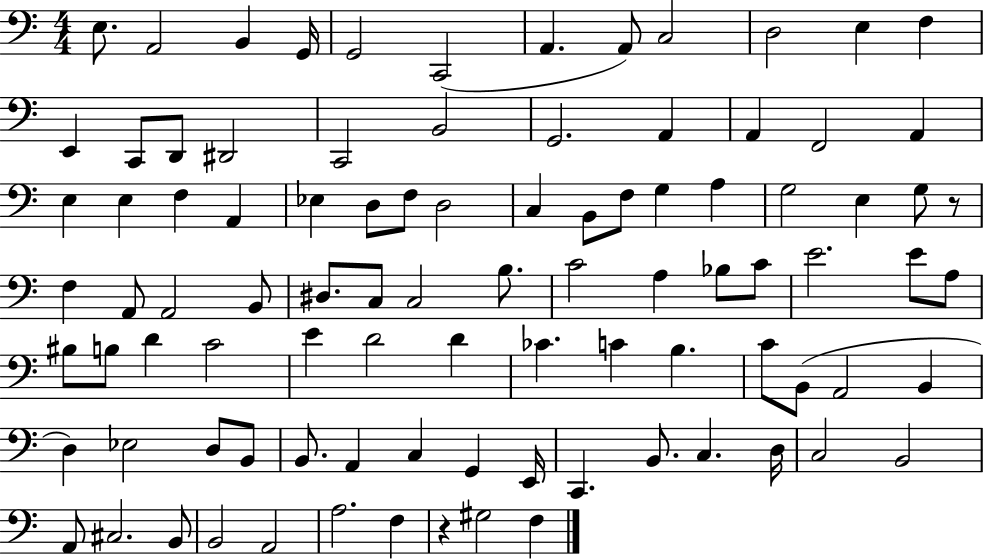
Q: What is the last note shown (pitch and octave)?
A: F3